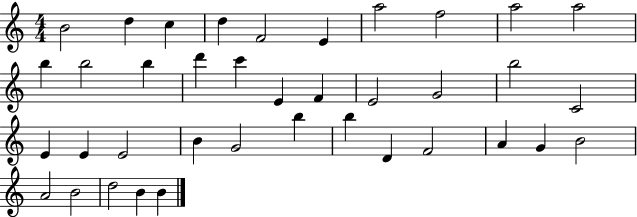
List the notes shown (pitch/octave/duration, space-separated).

B4/h D5/q C5/q D5/q F4/h E4/q A5/h F5/h A5/h A5/h B5/q B5/h B5/q D6/q C6/q E4/q F4/q E4/h G4/h B5/h C4/h E4/q E4/q E4/h B4/q G4/h B5/q B5/q D4/q F4/h A4/q G4/q B4/h A4/h B4/h D5/h B4/q B4/q